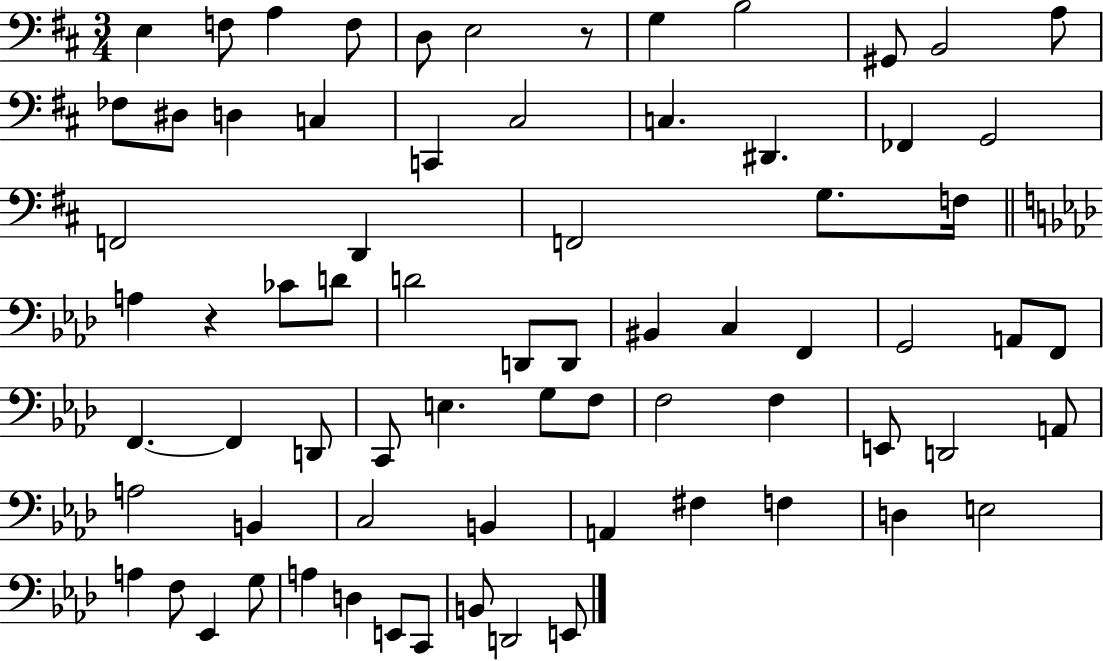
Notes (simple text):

E3/q F3/e A3/q F3/e D3/e E3/h R/e G3/q B3/h G#2/e B2/h A3/e Fb3/e D#3/e D3/q C3/q C2/q C#3/h C3/q. D#2/q. Fb2/q G2/h F2/h D2/q F2/h G3/e. F3/s A3/q R/q Cb4/e D4/e D4/h D2/e D2/e B#2/q C3/q F2/q G2/h A2/e F2/e F2/q. F2/q D2/e C2/e E3/q. G3/e F3/e F3/h F3/q E2/e D2/h A2/e A3/h B2/q C3/h B2/q A2/q F#3/q F3/q D3/q E3/h A3/q F3/e Eb2/q G3/e A3/q D3/q E2/e C2/e B2/e D2/h E2/e